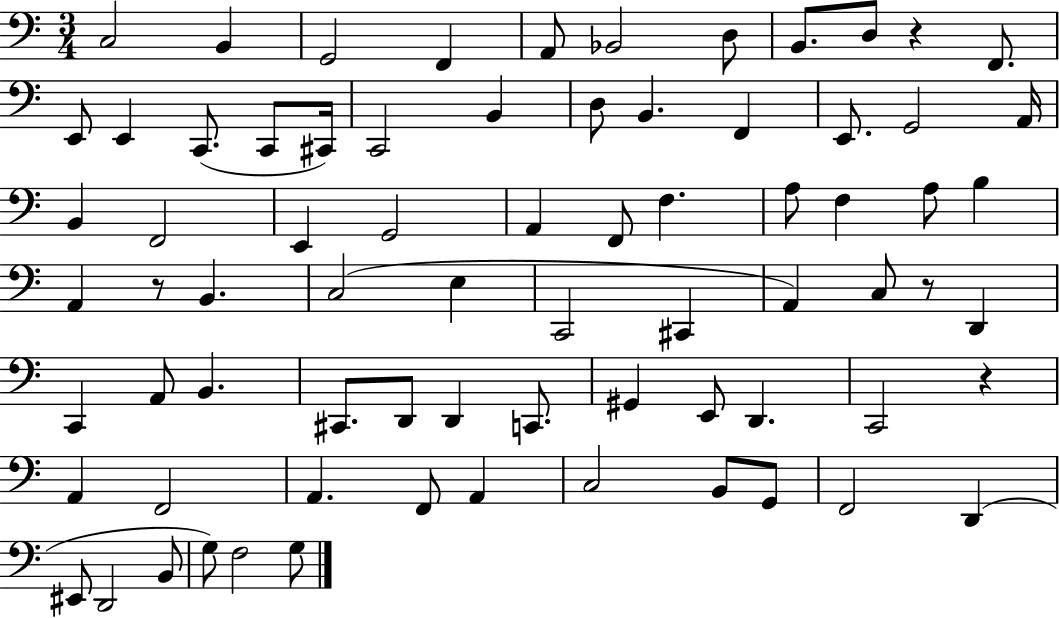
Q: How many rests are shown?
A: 4